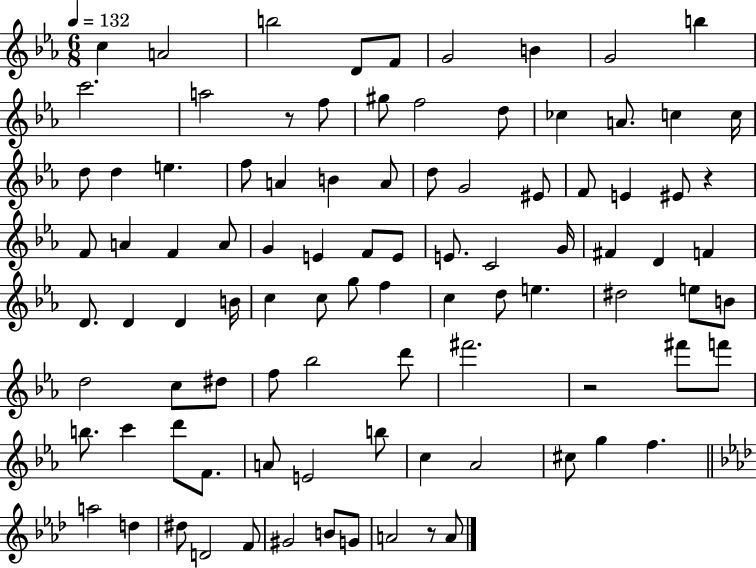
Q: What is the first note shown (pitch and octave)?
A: C5